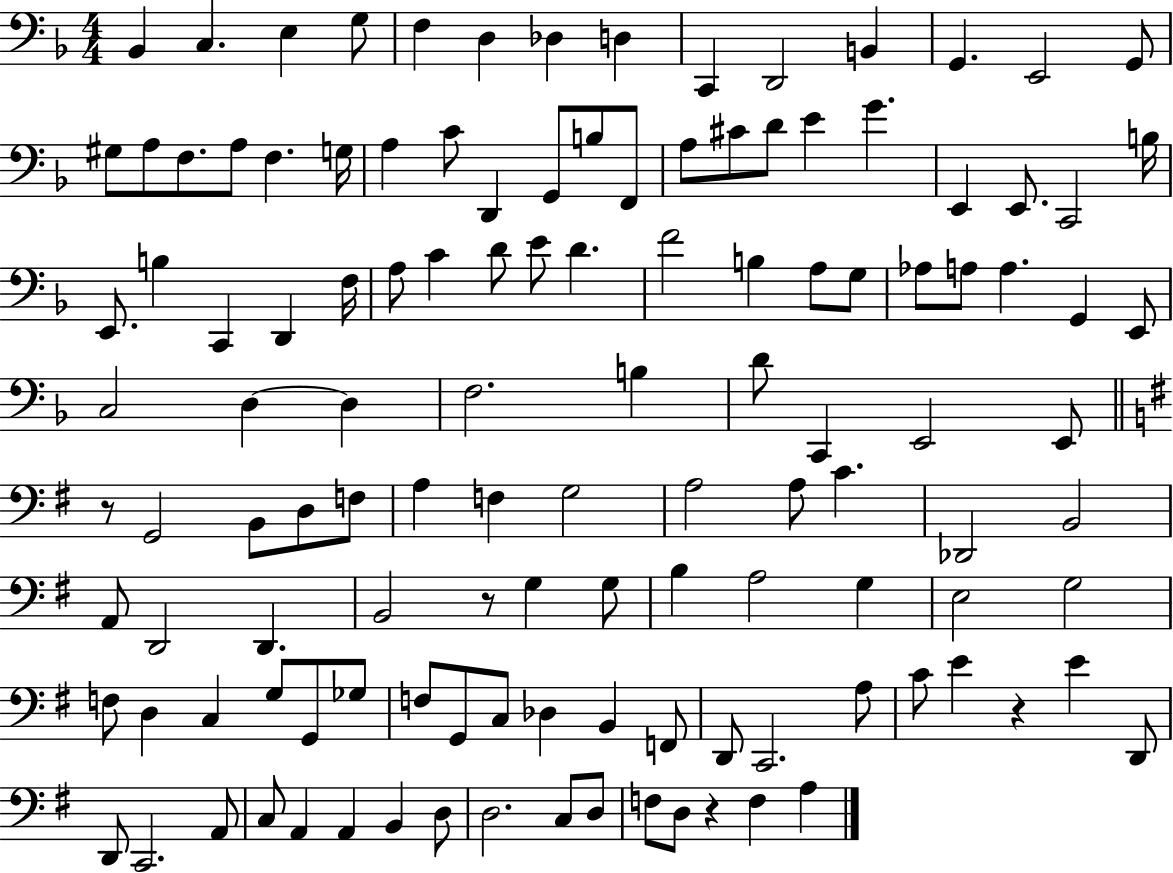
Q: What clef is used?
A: bass